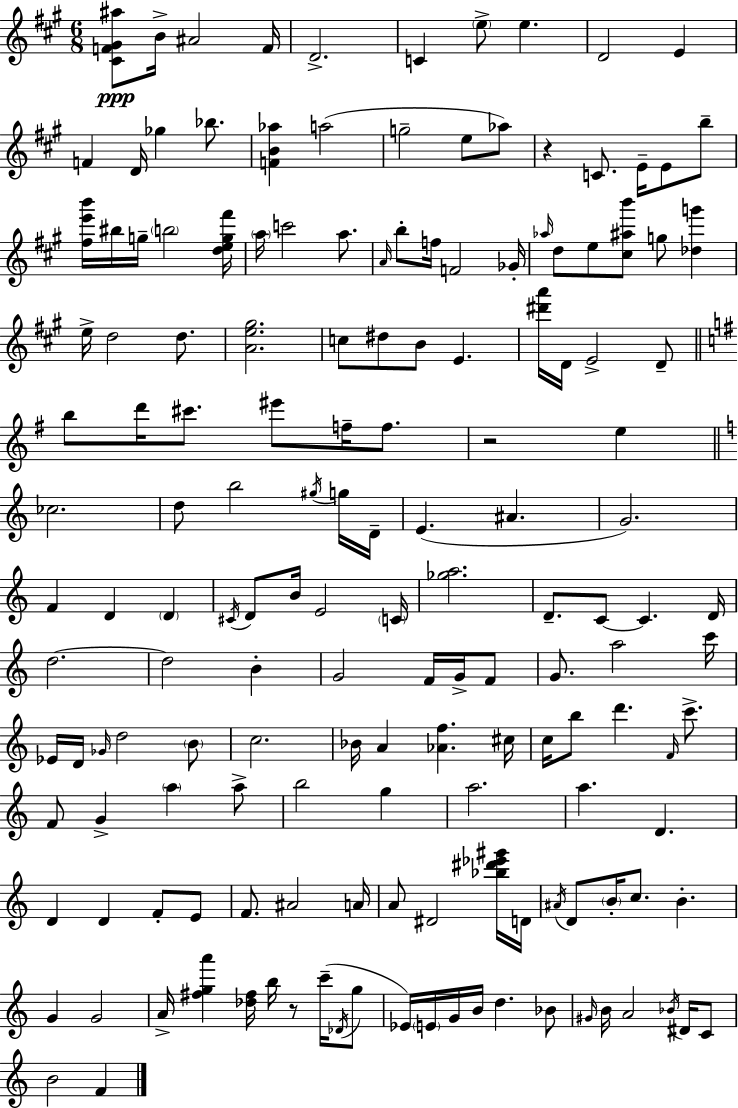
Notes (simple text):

[C#4,F4,G#4,A#5]/e B4/s A#4/h F4/s D4/h. C4/q E5/e E5/q. D4/h E4/q F4/q D4/s Gb5/q Bb5/e. [F4,B4,Ab5]/q A5/h G5/h E5/e Ab5/e R/q C4/e. E4/s E4/e B5/e [F#5,E6,B6]/s B#5/s G5/s B5/h [D5,E5,G5,F#6]/s A5/s C6/h A5/e. {A4/s} B5/e F5/s F4/h Gb4/s {Ab5/s} D5/e E5/e [C#5,A#5,B6]/e G5/e [Db5,G6]/q E5/s D5/h D5/e. [A4,E5,G#5]/h. C5/e D#5/e B4/e E4/q. [D#6,A6]/s D4/s E4/h D4/e B5/e D6/s C#6/e. E#6/e F5/s F5/e. R/h E5/q Cb5/h. D5/e B5/h {G#5/s} G5/s D4/s E4/q. A#4/q. G4/h. F4/q D4/q D4/q {C#4/s} D4/e B4/s E4/h C4/s [Gb5,A5]/h. D4/e. C4/e C4/q. D4/s D5/h. D5/h B4/q G4/h F4/s G4/s F4/e G4/e. A5/h C6/s Eb4/s D4/s {Gb4/s} D5/h B4/e C5/h. Bb4/s A4/q [Ab4,F5]/q. C#5/s C5/s B5/e D6/q. {F4/s} C6/e. F4/e G4/q A5/q A5/e B5/h G5/q A5/h. A5/q. D4/q. D4/q D4/q F4/e E4/e F4/e. A#4/h A4/s A4/e D#4/h [Bb5,D#6,Eb6,G#6]/s D4/s {A#4/s} D4/e B4/s C5/e. B4/q. G4/q G4/h A4/s [F#5,G5,A6]/q [Db5,F#5]/s B5/s R/e C6/s {Db4/s} G5/e Eb4/s E4/s G4/s B4/s D5/q. Bb4/e {G#4/s} B4/s A4/h {Bb4/s} D#4/s C4/e B4/h F4/q